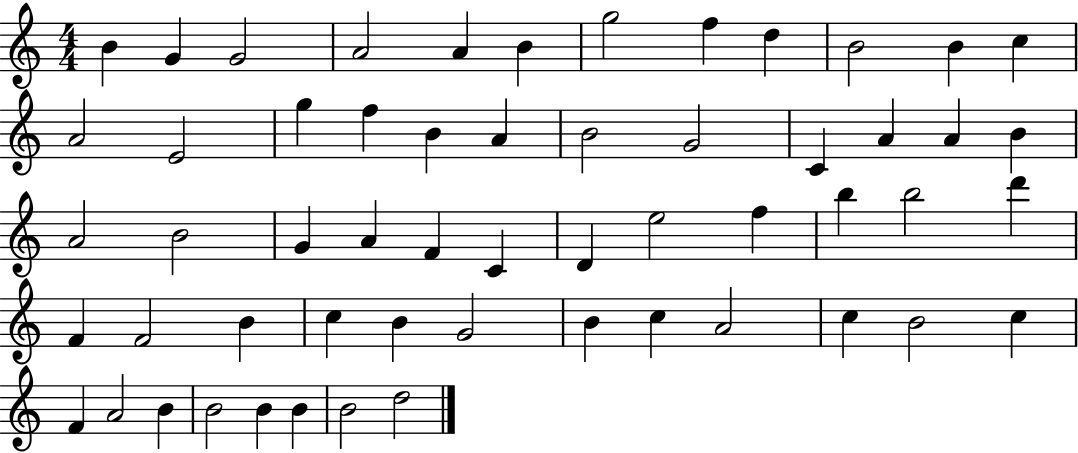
B4/q G4/q G4/h A4/h A4/q B4/q G5/h F5/q D5/q B4/h B4/q C5/q A4/h E4/h G5/q F5/q B4/q A4/q B4/h G4/h C4/q A4/q A4/q B4/q A4/h B4/h G4/q A4/q F4/q C4/q D4/q E5/h F5/q B5/q B5/h D6/q F4/q F4/h B4/q C5/q B4/q G4/h B4/q C5/q A4/h C5/q B4/h C5/q F4/q A4/h B4/q B4/h B4/q B4/q B4/h D5/h